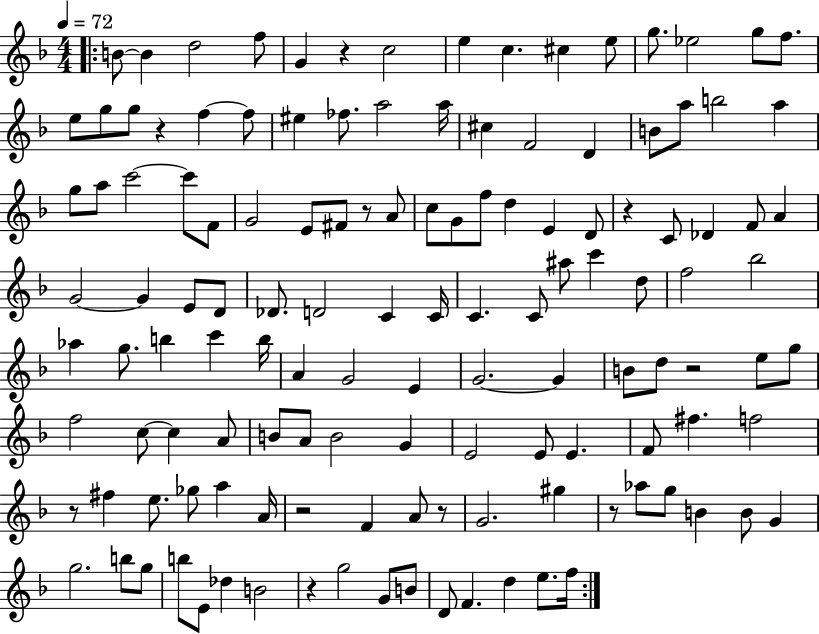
X:1
T:
M:4/4
L:1/8
Q:1/4=72
K:F
|: =B- =B2 d4 f | G2 z2 c4 | e2 c3 ^c2 e | g3/2 _e4 g f3/2 |
e g g z2 f2- f | ^e2 _f3/2 a4 a/2 | ^c2 F4 D2 | =B a =b4 a2 |
g a c'4- c' F | G4 E ^F z A | c G f d2 E2 D | z2 C _D2 F A2 |
G4- G2 E D | _D3/2 =D4 C2 C/2 | C3 C ^a c'2 d | f4 b4 |
_a2 g3/2 =b2 c'2 =b/2 | A2 G4 E2 | G6- G2 | =B d z4 e g |
f4 c- c2 A | =B A =B4 G2 | E4 E E3 | F ^f3 =f4 |
z ^f2 e3/2 _g a2 A/2 | z4 F2 A z | G6 ^g2 | z _a g =B2 =B G2 |
g6 =b g | =b E _d2 =B4 | z2 g4 G =B | D F3 d2 e3/2 f/2 :|